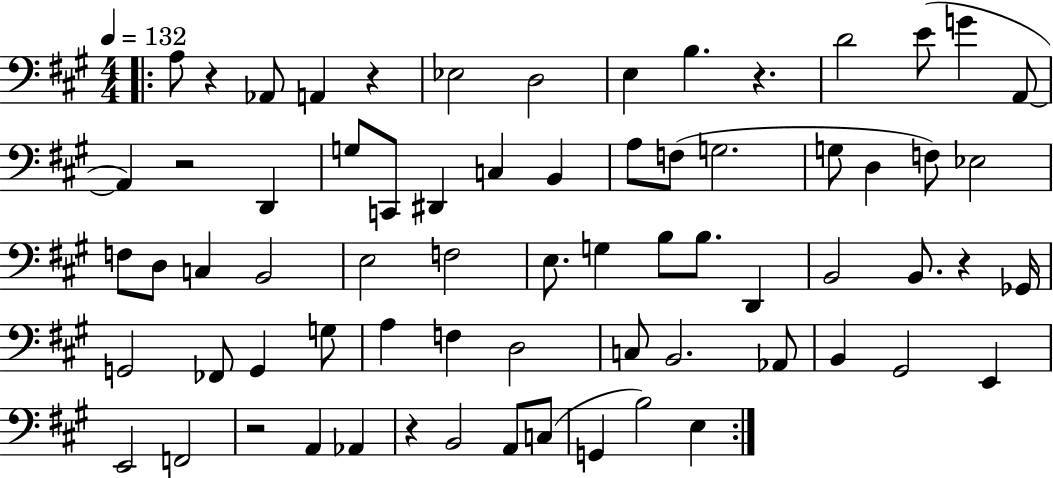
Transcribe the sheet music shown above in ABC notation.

X:1
T:
M:4/4
L:1/8
Q:1/4=132
K:A clef=bass
|: A, z2 _A,, =A,,2 z2 | _E,4 D,4 | E,2 B,3 z3 | D4 (E =G2 A,,- |
A,,2) z4 D,,2 | =G, =C,, ^D,,2 =C,2 B,,2 | A, (=F, =G,6 | =G, D,2 =F,) _E,4 |
=F, D, =C,2 B,,4 | E,4 =F,4 | E,3/2 =G,2 B, B,3/2 D,,2 | B,,4 B,,3/2 z2 _G,,/2 |
=G,,4 _F,, =G,,2 =G, | A,2 =F,2 D,4 | =C, B,,6 _A,, | B,,2 G,,4 E,,2 |
E,,4 =F,,4 | z4 A,,2 _A,,2 | z2 B,,4 A,, (=C, | =G,,2 B,4) E,2 :|